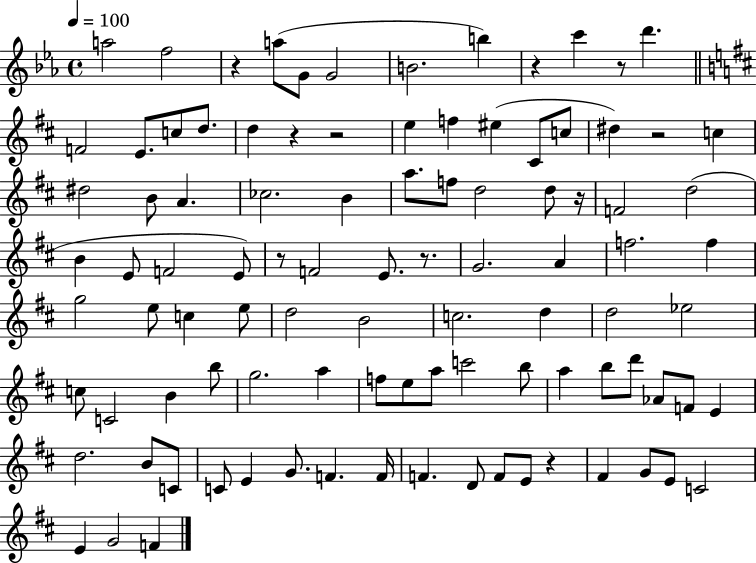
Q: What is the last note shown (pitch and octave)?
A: F4